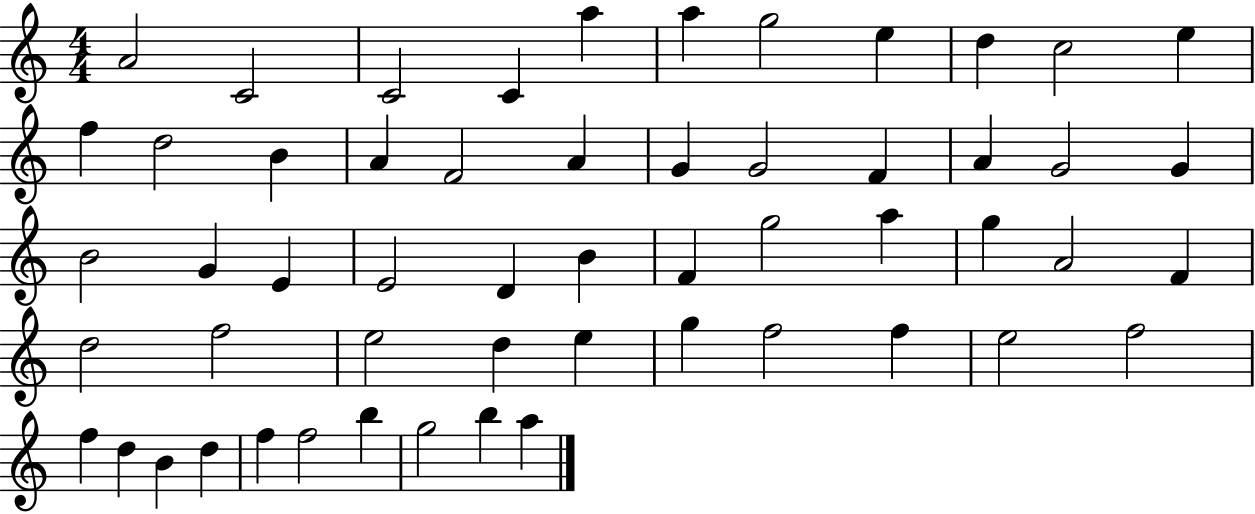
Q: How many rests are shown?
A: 0